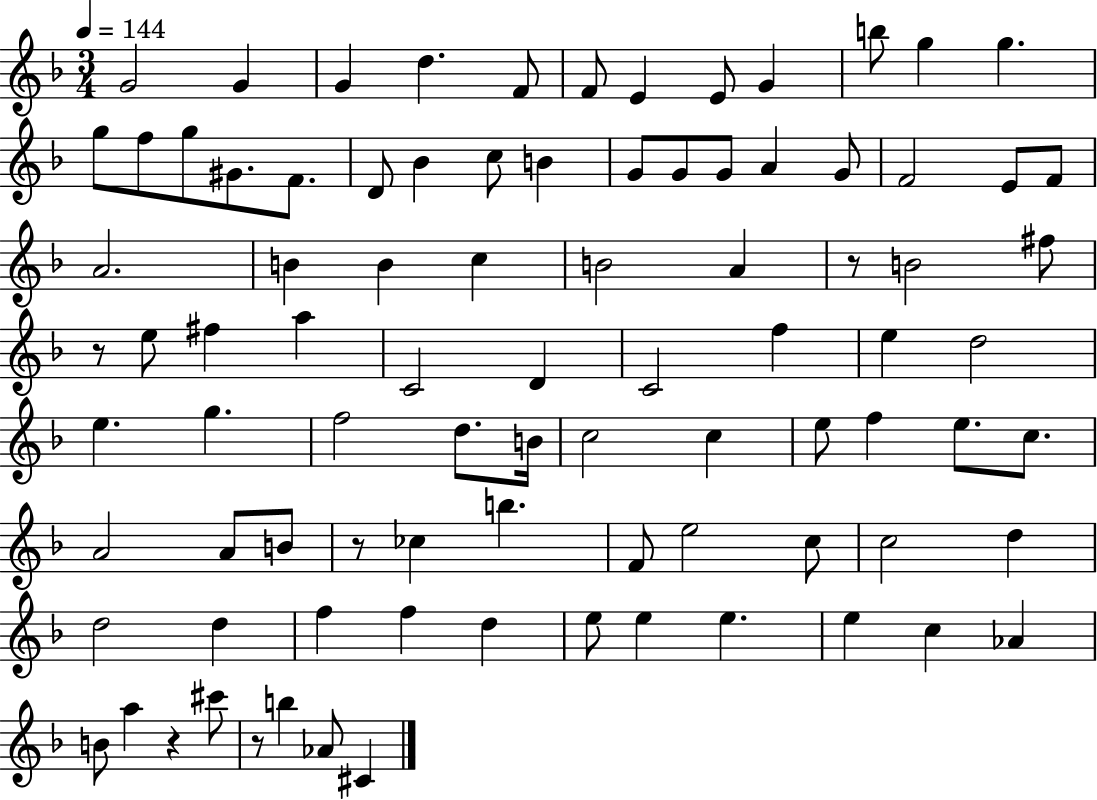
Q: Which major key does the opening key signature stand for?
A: F major